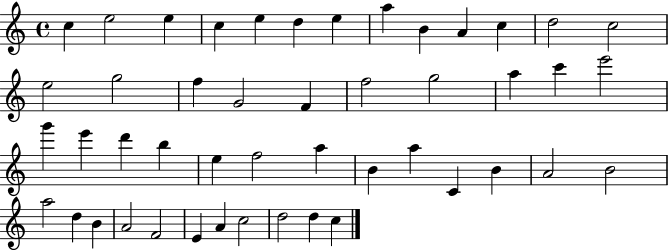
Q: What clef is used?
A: treble